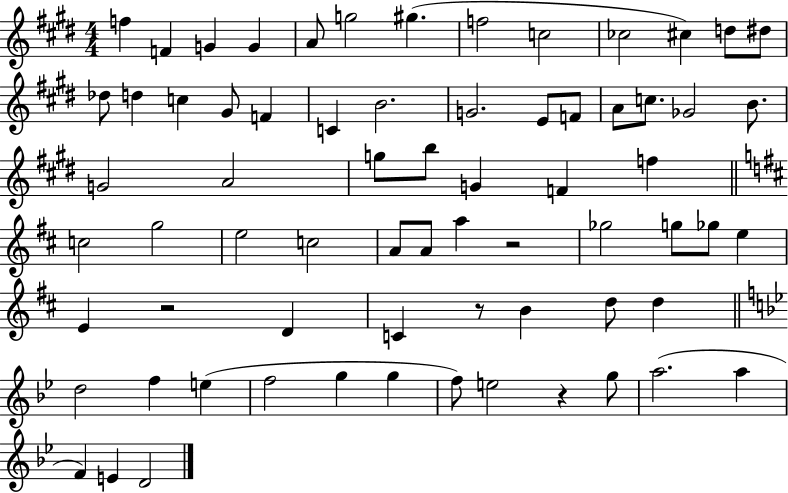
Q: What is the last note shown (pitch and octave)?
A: D4